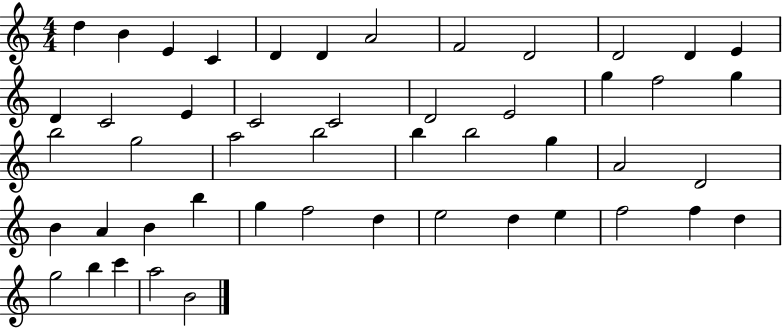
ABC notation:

X:1
T:
M:4/4
L:1/8
K:C
d2 B2 E2 C2 | D2 D2 A4 | F4 D4 | D4 D2 E2 |
D2 C4 E2 | C4 C4 | D4 E4 | g2 f4 g2 |
b4 g4 | a4 b4 | b2 b4 g2 | A4 D4 |
B2 A2 B2 b2 | g2 f4 d2 | e4 d2 e2 | f4 f2 d2 |
g4 b2 c'2 | a4 B4 |]